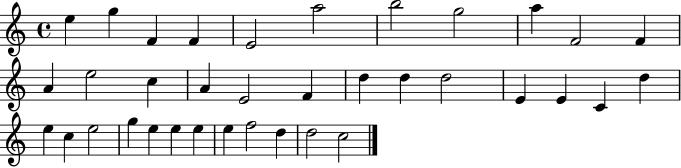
E5/q G5/q F4/q F4/q E4/h A5/h B5/h G5/h A5/q F4/h F4/q A4/q E5/h C5/q A4/q E4/h F4/q D5/q D5/q D5/h E4/q E4/q C4/q D5/q E5/q C5/q E5/h G5/q E5/q E5/q E5/q E5/q F5/h D5/q D5/h C5/h